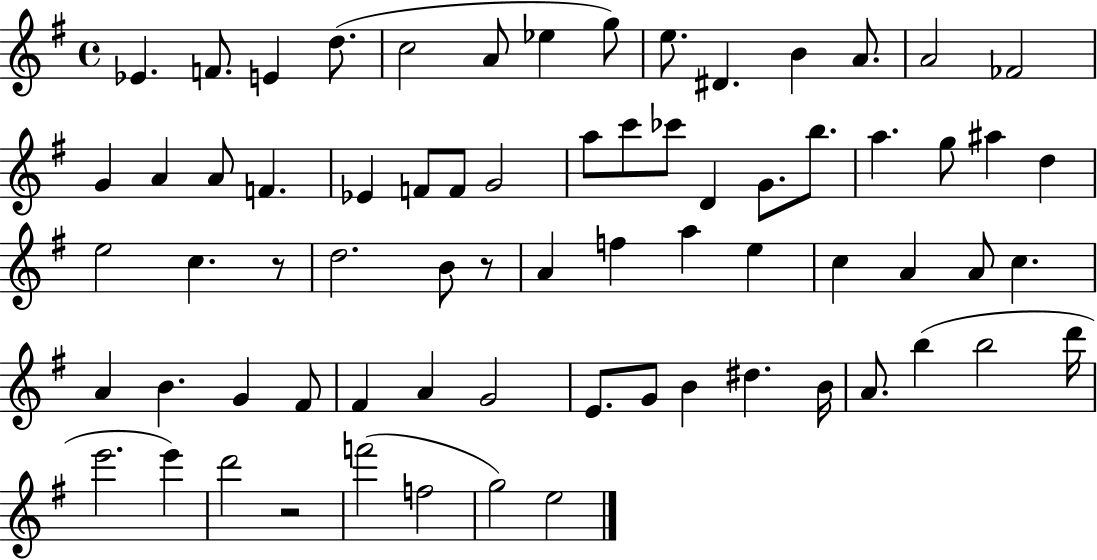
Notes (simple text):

Eb4/q. F4/e. E4/q D5/e. C5/h A4/e Eb5/q G5/e E5/e. D#4/q. B4/q A4/e. A4/h Fb4/h G4/q A4/q A4/e F4/q. Eb4/q F4/e F4/e G4/h A5/e C6/e Cb6/e D4/q G4/e. B5/e. A5/q. G5/e A#5/q D5/q E5/h C5/q. R/e D5/h. B4/e R/e A4/q F5/q A5/q E5/q C5/q A4/q A4/e C5/q. A4/q B4/q. G4/q F#4/e F#4/q A4/q G4/h E4/e. G4/e B4/q D#5/q. B4/s A4/e. B5/q B5/h D6/s E6/h. E6/q D6/h R/h F6/h F5/h G5/h E5/h